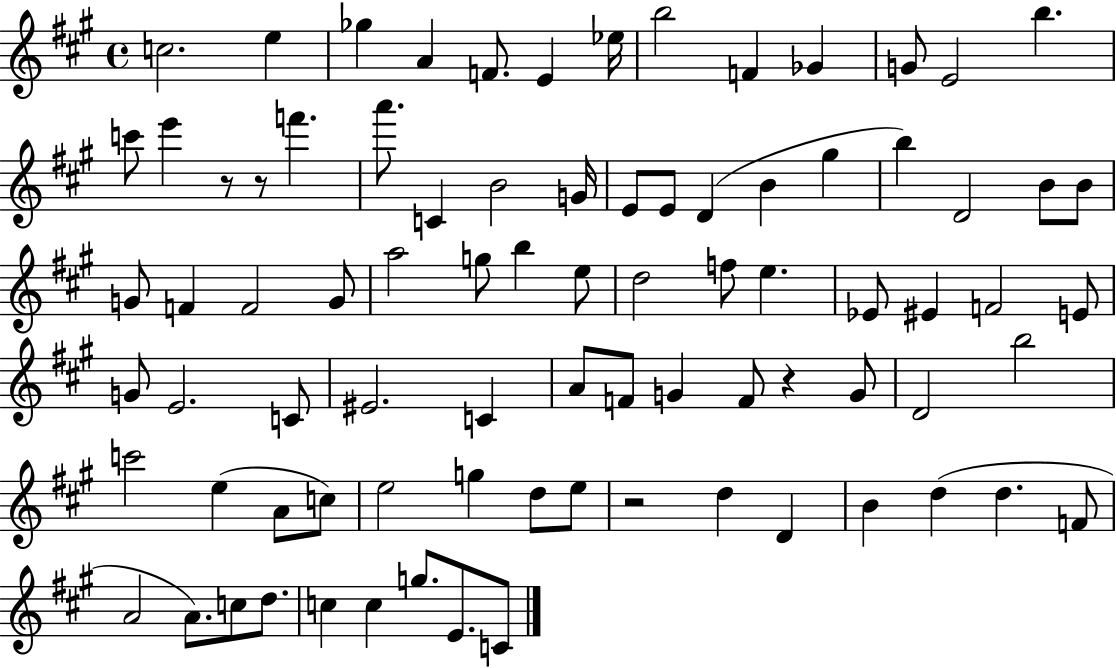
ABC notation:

X:1
T:
M:C
L:1/8
K:A
=c6 e2 | _g2 A2 =F3/2 E2 _e/2 | b4 =F2 _G2 | =G E4 b3 |
=c' e'2 z z =f'3 | a'3/2 =C2 B4 =G/2 | E E (D2 B2 g2 | b2) D4 B B |
=G =F2 =F4 =G | a4 =g b2 e | d4 =f e3 | _E ^E2 =F4 =E |
=G E6 =C | ^E6 =C2 | A =F =G2 =F z2 =G | D4 b4 |
=c'4 (e2 A =c) | e4 =g2 d e | z4 d2 D2 | B2 (d2 d3 =F |
A4 A3/2) =c d3/2 | =c2 =c2 =g3/2 E3/2 =C |]